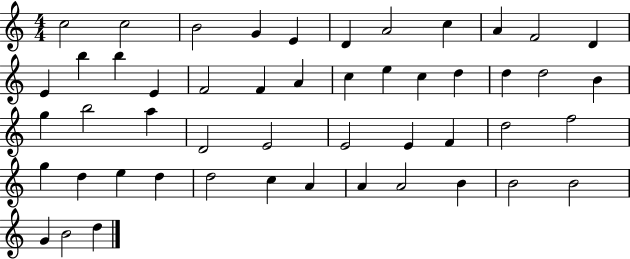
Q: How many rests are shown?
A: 0